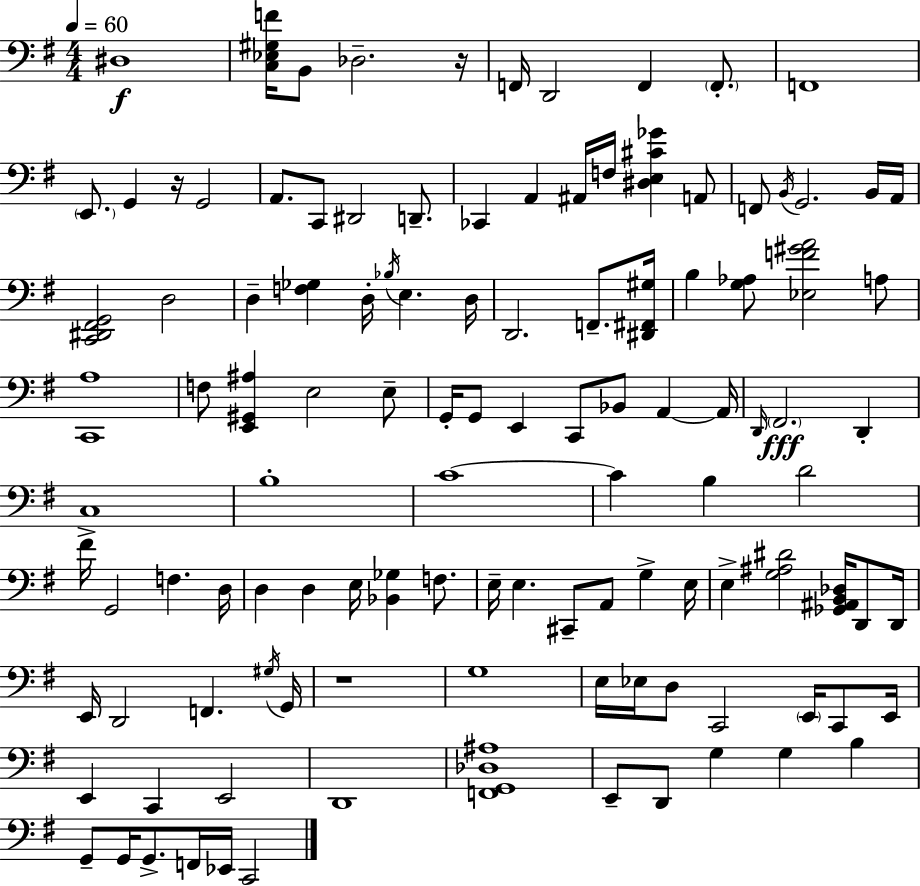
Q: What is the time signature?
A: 4/4